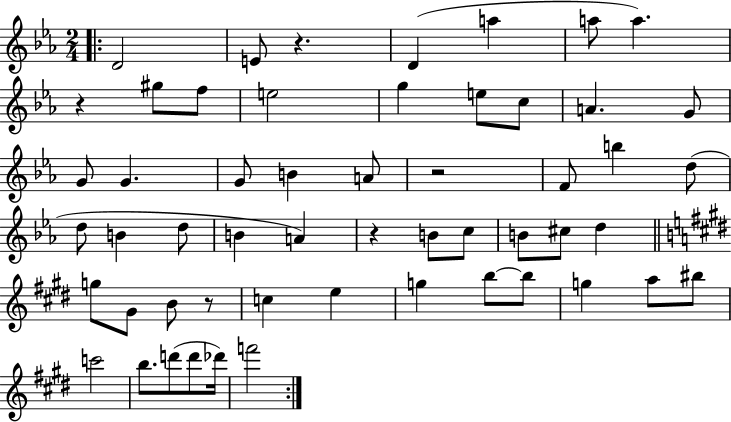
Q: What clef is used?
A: treble